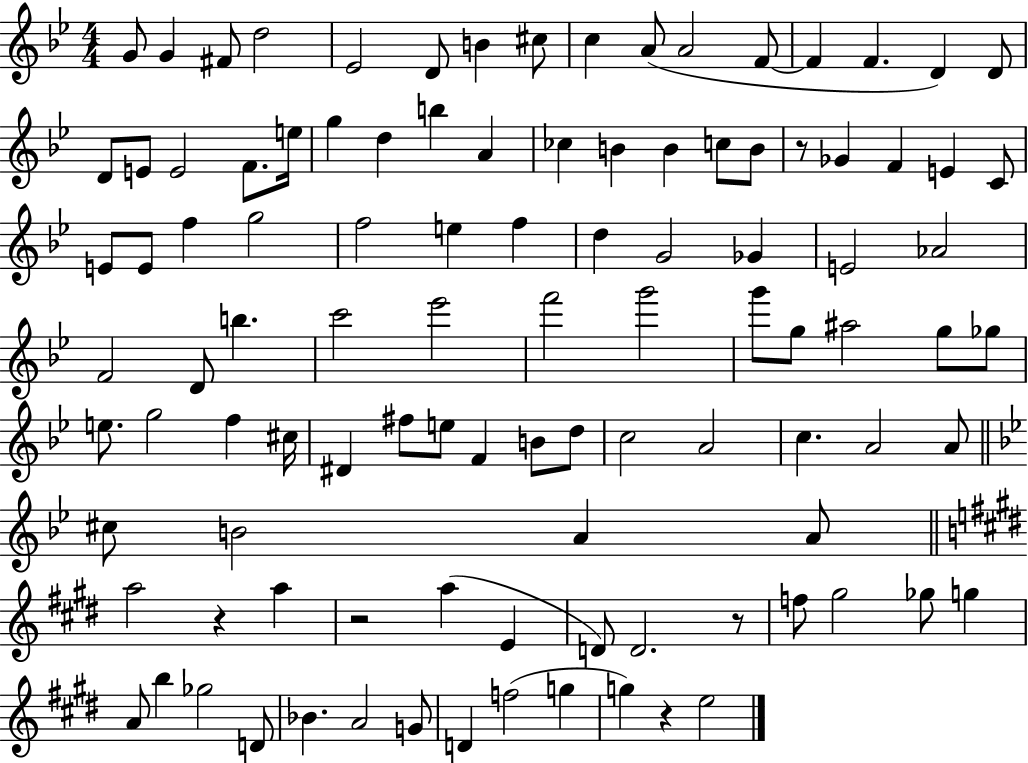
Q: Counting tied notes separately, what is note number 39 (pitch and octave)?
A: F5